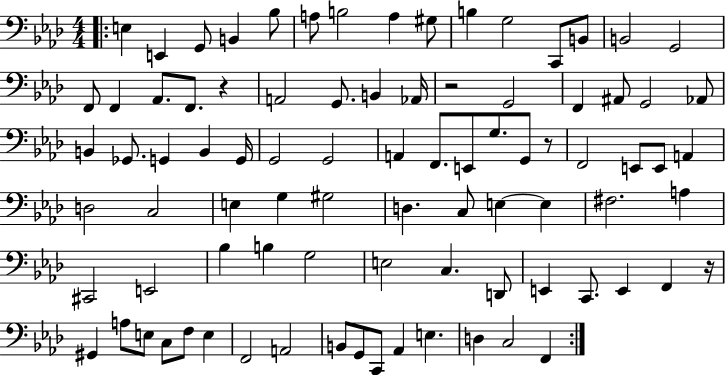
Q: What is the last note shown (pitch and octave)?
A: F2